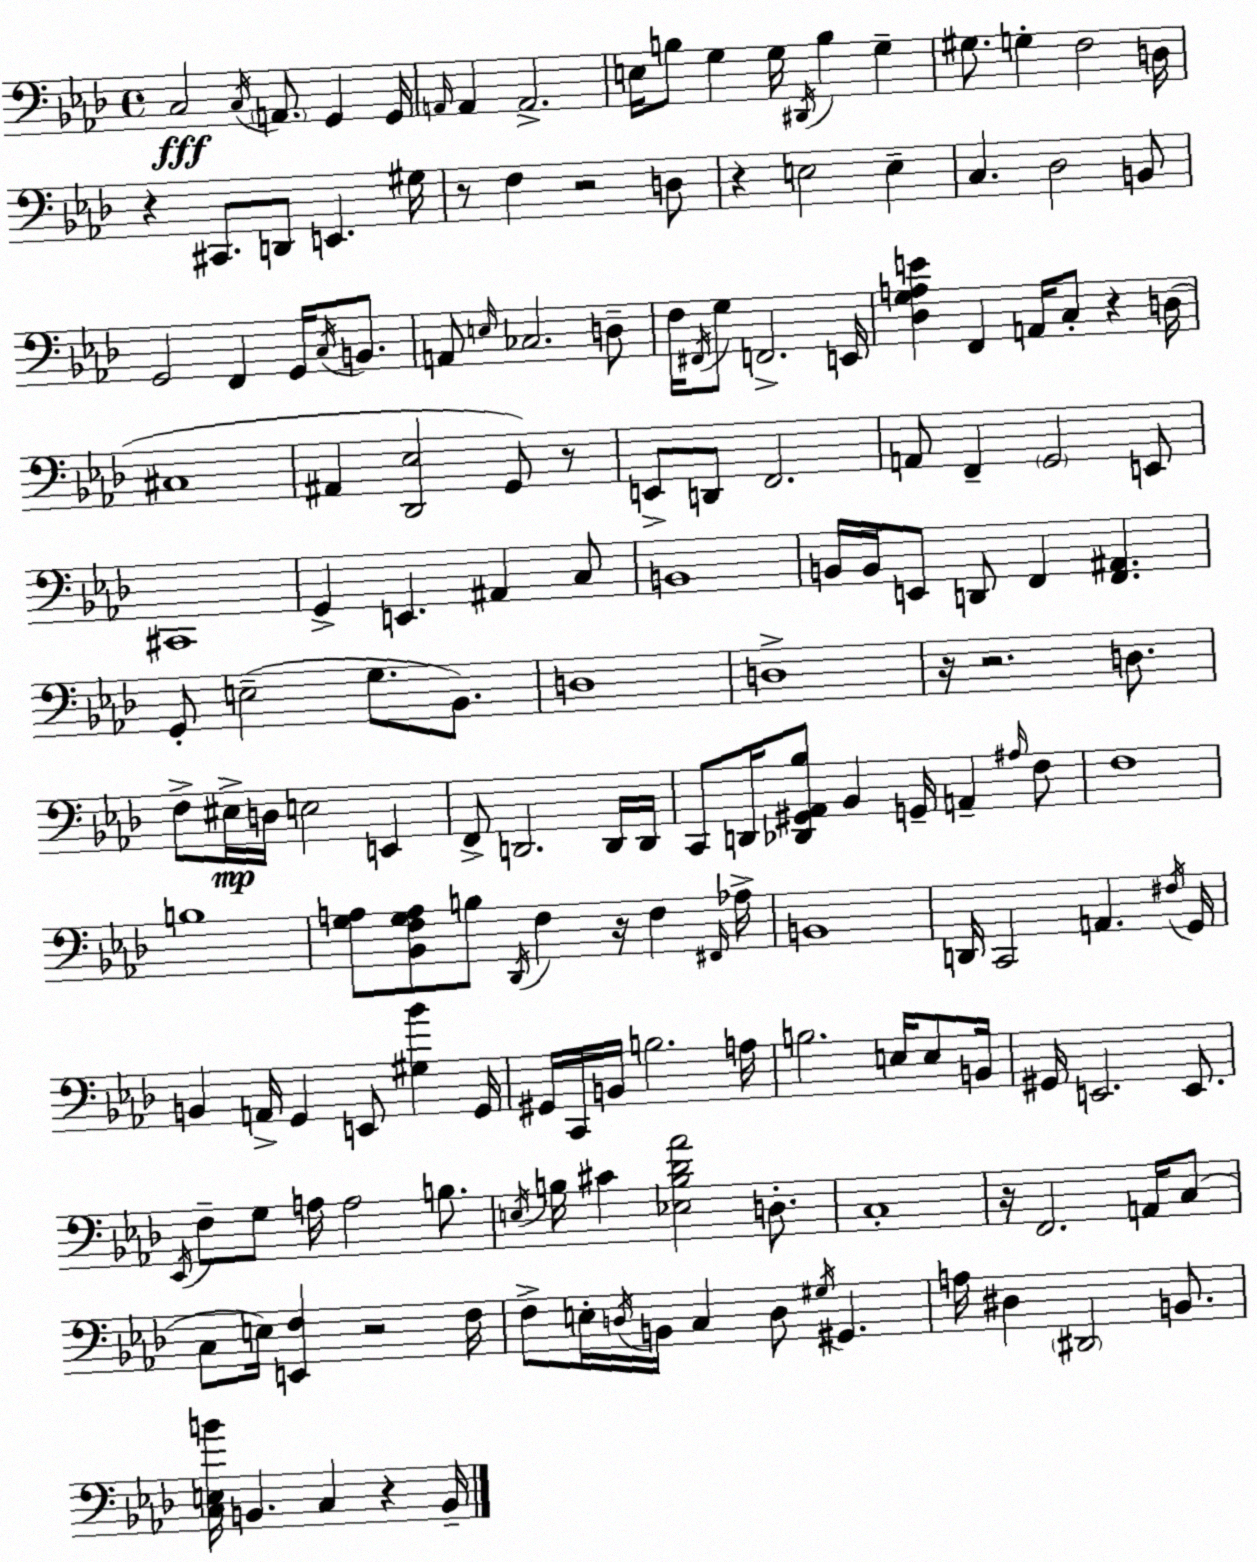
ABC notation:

X:1
T:
M:C
L:1/8
K:Fm clef=bass
!fff!C,4 {/C,/2} =A,,3/2 G,,2 G,,/2 | {=A,,/2} =A,,2 !accent!=A,,6 | =E,/2 =B, G,2 G,/2 {/^D,,/2} =B,2 !tenuto!G,2 | ^G,3/2 .=G,2 F,4 =D,/2 |
z2 ^C,,3/2 =D,, =E,,3 ^G,/2 | z F,2 z4 =D, | z2 =E,4 !tenuto!=E,2 | C,3 D,4 =B,, |
G,,4 F,,2 G,,/2 {/C,/2} =B,,3/2 | =A,, {=E,/2} _C,6 !tenuto!=D, | F,/2 {/^F,,/2} G, !accent!=F,,6 =E,,/2 | [D,G,=A,=E]2 F,,2 =A,,/2 .C, z2 (=D,/2 |
^C,8 | ^A,,2 [D,,E,]4 G,,) z | !accent!=E,, =D,, F,,6 | =A,, !tenuto!F,,2 G,,4 =E,, |
^C,,8 | !accent!G,,2 =E,,3 ^A,,2 C, | =B,,8 | =B,,/2 =B,,/2 =E,, =D,, F,,2 [F,,^A,,]3 |
.G,, (!tenuto!=E,4 G,3/2 B,,3/2) | =D,8 | !accent!=D,8 | z/2 z6 =D,3/2 |
!accent!F, !mp!!accent!^E,/2 =D,/2 =E,4 =E,,2 | !accent!F,, =D,,6 =D,,/2 =D,,/2 | C,, =D,,/2 [_D,,^G,,A,,B,] B,,2 !tenuto!=G,,/2 !tenuto!=A,,2 {^A,/2} F, | F,8 |
=B,8 | [G,=A,] [B,,F,G,=A,] =B, {/D,,/2} F,2 z/2 F,2 {^F,,/2} !accent!_A,/2 | =B,,8 | =D,,/2 C,,4 =A,,3 {/^F,/2} G,,/2 |
=B,,2 !accent!=A,,/2 G,,2 =E,, [^G,_B]2 =G,,/2 | ^G,,/2 C,,/2 =B,,/2 =B,6 =A,/2 | =B,6 =E,/2 =E, =B,,/2 | ^G,,/2 =E,,6 =E,,3/2 |
{/E,,/2} !tenuto!F, G, =A,/2 =A,4 =B,3/2 | {/=E,/2} =B,/2 ^C2 [_E,=B,DA]4 .=D,3/2 | .C,8 | z/2 F,,6 =A,,/2 (C, |
C, =E,/2) [=E,,F,]2 z4 F,/2 | !accent!F, .=E,/2 {/=D,/2} =B,,/2 C,2 =D, {/^G,/2} ^G,,3 | =A,/2 ^D,2 ^D,,4 =B,,3/2 | [C,=E,=B]/2 =B,,3 C,2 z2 !tenuto!=B,,/2 |]